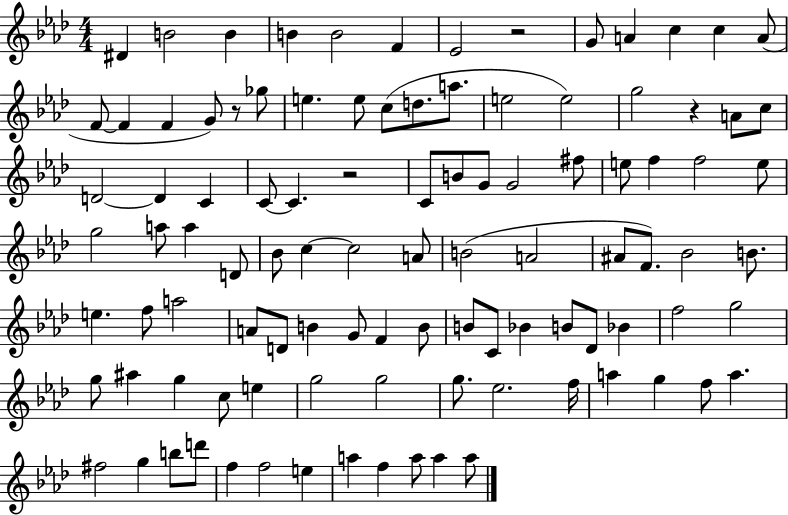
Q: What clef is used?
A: treble